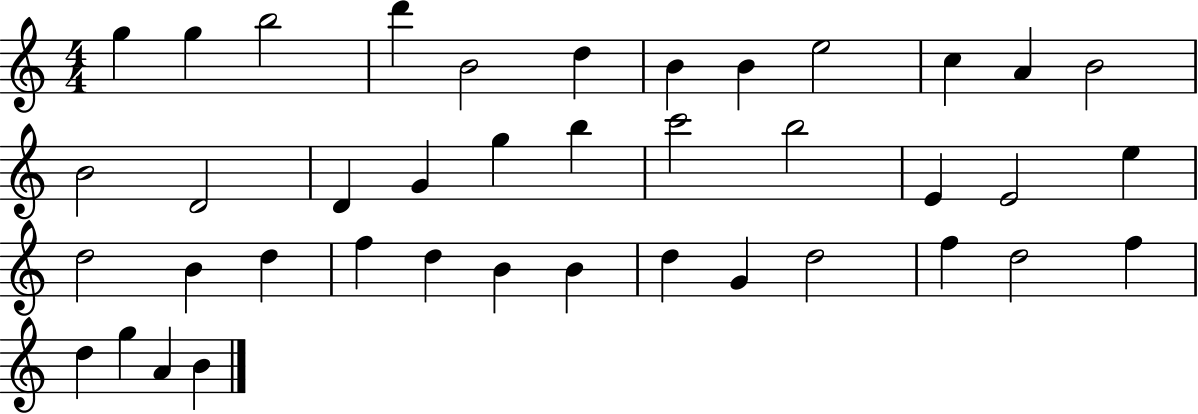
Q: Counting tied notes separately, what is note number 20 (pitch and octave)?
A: B5